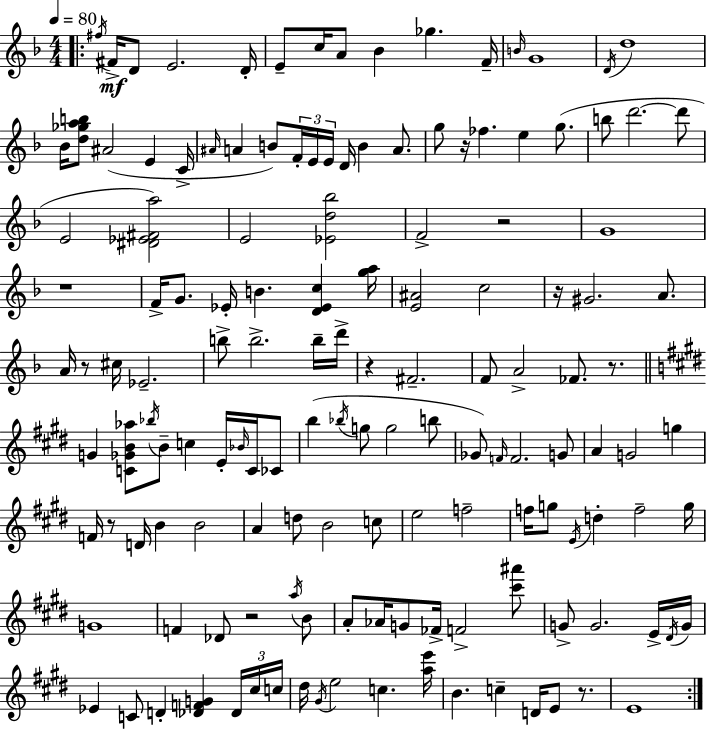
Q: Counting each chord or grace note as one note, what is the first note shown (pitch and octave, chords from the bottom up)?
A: F#5